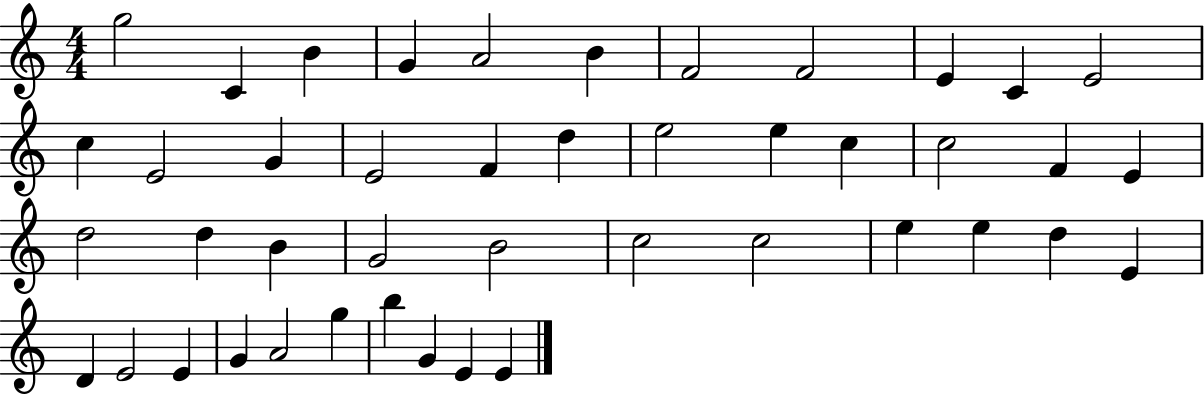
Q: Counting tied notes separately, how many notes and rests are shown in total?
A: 44